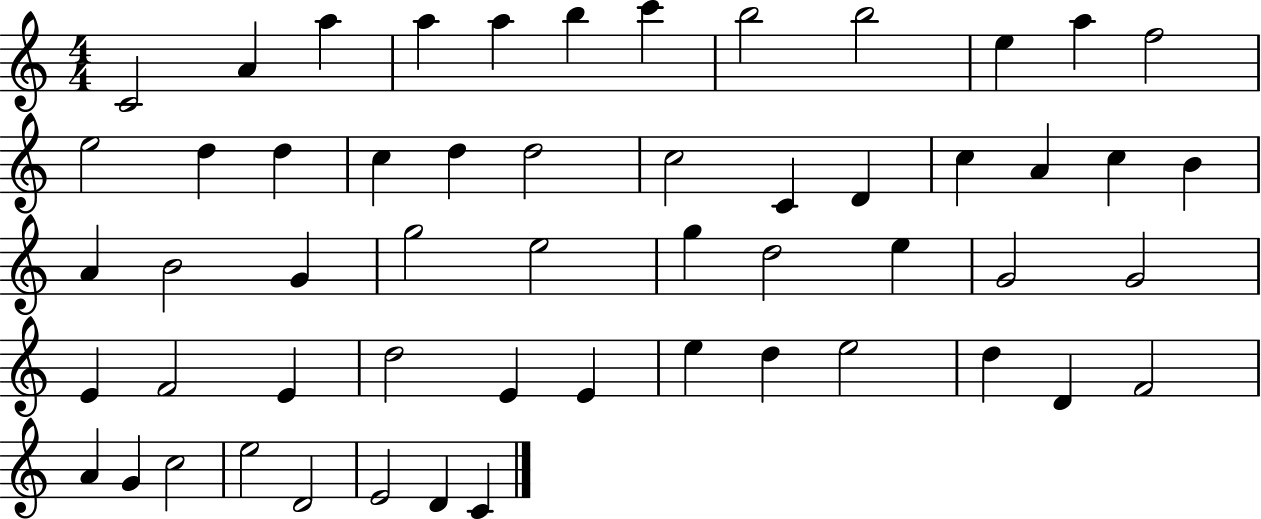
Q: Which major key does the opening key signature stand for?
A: C major